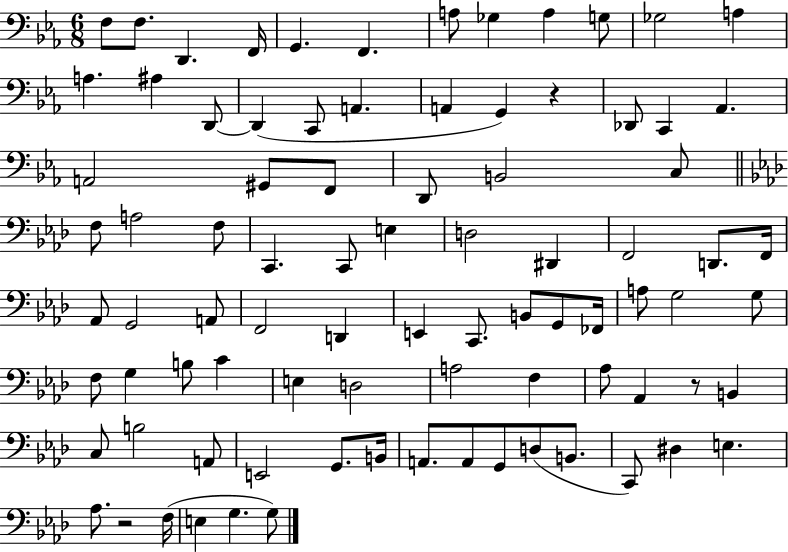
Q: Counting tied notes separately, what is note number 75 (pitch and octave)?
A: B2